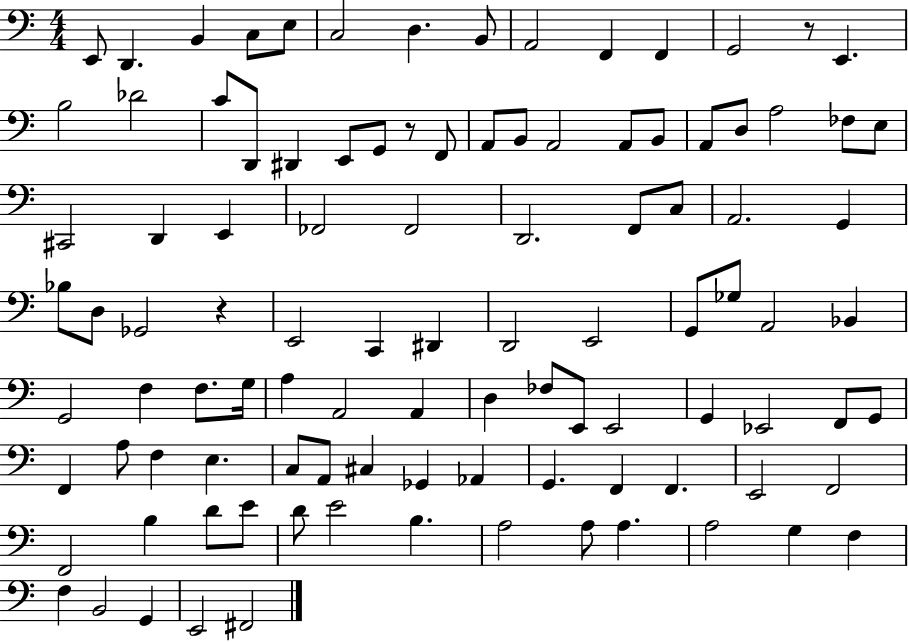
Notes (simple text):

E2/e D2/q. B2/q C3/e E3/e C3/h D3/q. B2/e A2/h F2/q F2/q G2/h R/e E2/q. B3/h Db4/h C4/e D2/e D#2/q E2/e G2/e R/e F2/e A2/e B2/e A2/h A2/e B2/e A2/e D3/e A3/h Fb3/e E3/e C#2/h D2/q E2/q Fb2/h Fb2/h D2/h. F2/e C3/e A2/h. G2/q Bb3/e D3/e Gb2/h R/q E2/h C2/q D#2/q D2/h E2/h G2/e Gb3/e A2/h Bb2/q G2/h F3/q F3/e. G3/s A3/q A2/h A2/q D3/q Fb3/e E2/e E2/h G2/q Eb2/h F2/e G2/e F2/q A3/e F3/q E3/q. C3/e A2/e C#3/q Gb2/q Ab2/q G2/q. F2/q F2/q. E2/h F2/h F2/h B3/q D4/e E4/e D4/e E4/h B3/q. A3/h A3/e A3/q. A3/h G3/q F3/q F3/q B2/h G2/q E2/h F#2/h